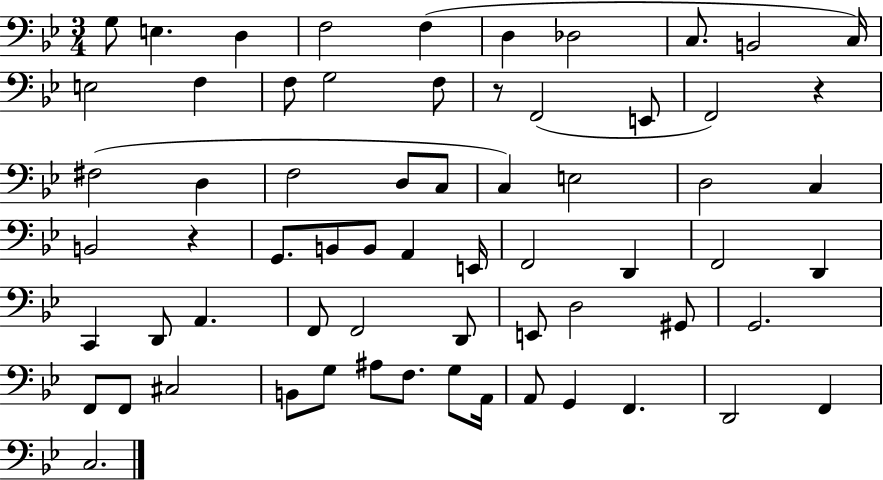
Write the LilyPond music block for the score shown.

{
  \clef bass
  \numericTimeSignature
  \time 3/4
  \key bes \major
  g8 e4. d4 | f2 f4( | d4 des2 | c8. b,2 c16) | \break e2 f4 | f8 g2 f8 | r8 f,2( e,8 | f,2) r4 | \break fis2( d4 | f2 d8 c8 | c4) e2 | d2 c4 | \break b,2 r4 | g,8. b,8 b,8 a,4 e,16 | f,2 d,4 | f,2 d,4 | \break c,4 d,8 a,4. | f,8 f,2 d,8 | e,8 d2 gis,8 | g,2. | \break f,8 f,8 cis2 | b,8 g8 ais8 f8. g8 a,16 | a,8 g,4 f,4. | d,2 f,4 | \break c2. | \bar "|."
}